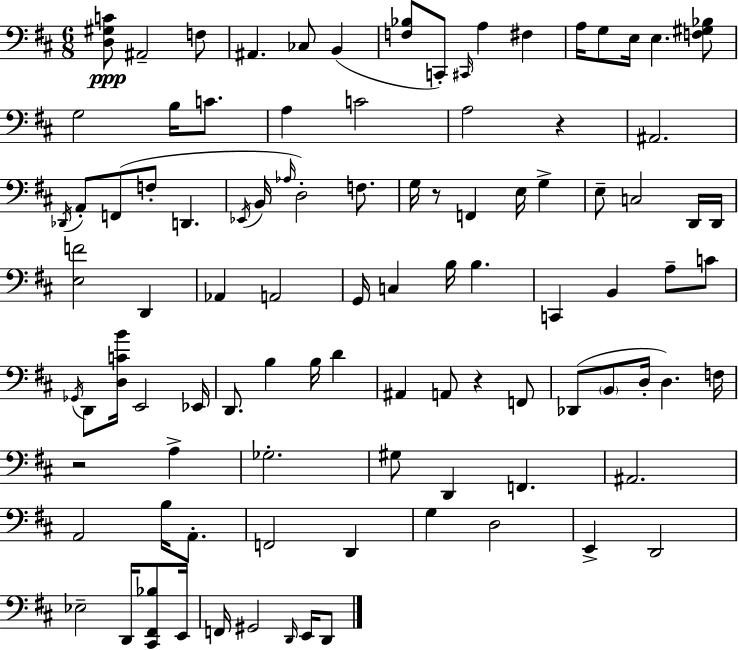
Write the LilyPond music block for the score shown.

{
  \clef bass
  \numericTimeSignature
  \time 6/8
  \key d \major
  <d gis c'>8\ppp ais,2-- f8 | ais,4. ces8 b,4( | <f bes>8 c,8-.) \grace { cis,16 } a4 fis4 | a16 g8 e16 e4. <f gis bes>8 | \break g2 b16 c'8. | a4 c'2 | a2 r4 | ais,2. | \break \acciaccatura { des,16 } a,8-. f,8( f8-. d,4. | \acciaccatura { ees,16 } b,16 \grace { aes16 }) d2-. f8. | g16 r8 f,4 e16 g4-> | e8-- c2 d,16 d,16 | \break <e f'>2 d,4 | aes,4 a,2 | g,16 c4 b16 b4. | c,4 b,4 a8-- c'8 | \break \acciaccatura { ges,16 } d,8 <d c' b'>16 e,2 ees,16 | d,8. b4 b16 d'4 | ais,4 a,8 r4 f,8 | des,8( \parenthesize b,8 d16-. d4.) f16 | \break r2 a4-> | ges2.-. | gis8 d,4 f,4. | ais,2. | \break a,2 b16 a,8.-. | f,2 d,4 | g4 d2 | e,4-> d,2 | \break ees2-- d,16 <cis, fis, bes>8 e,16 | f,16 gis,2 \grace { d,16 } e,16 d,8 | \bar "|."
}